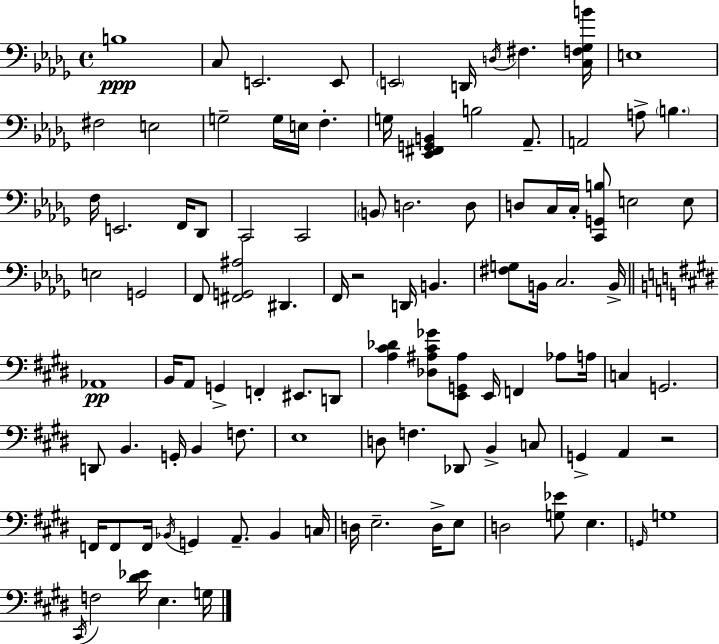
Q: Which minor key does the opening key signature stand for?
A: Bb minor